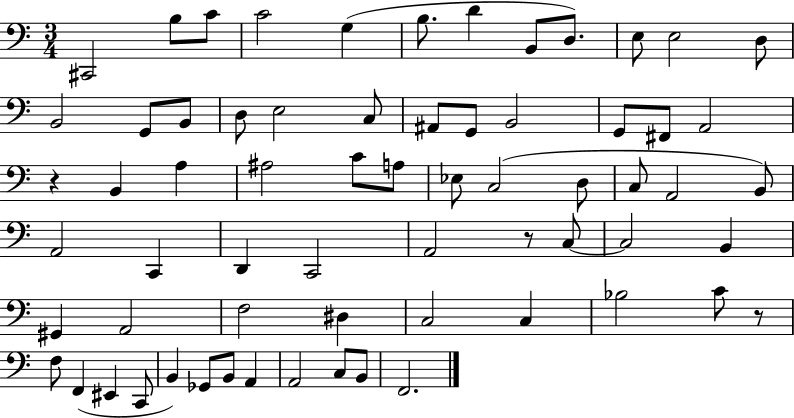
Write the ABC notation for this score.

X:1
T:
M:3/4
L:1/8
K:C clef=bass
^C,,4 B, =C | C4 (G,2 | B,3/2 D2 B,, D,3/2) | E, E,4 D, |
B,,4 G,, B,, | D, E,4 C, | ^A,, G,, B,,4 | G,, ^F,, A,,4 |
z2 B,,2 A,2 | ^A,4 C =A, | _E, (C,4 D, | C, A,,4 B,,) |
A,,4 C,,2 | D,,2 C,,4 | A,,4 z C,- | C,4 B,,2 |
^G,,2 A,,4 | F,4 ^D,2 | C,4 C,2 | _B,4 C z |
F, (F,,2 ^E,,2 C,, | B,,2) _G,, B,, A,,2 | A,,4 C, B,, | F,,6 |]